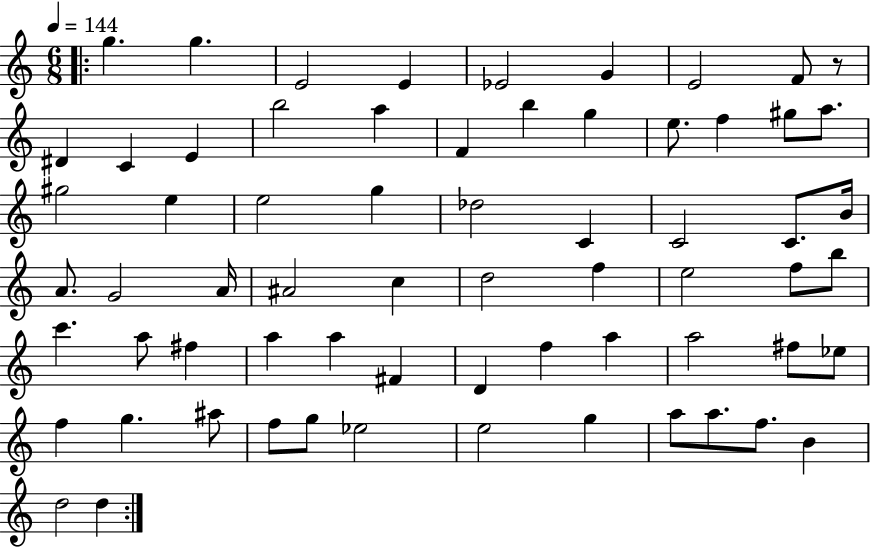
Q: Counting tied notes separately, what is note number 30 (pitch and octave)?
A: A4